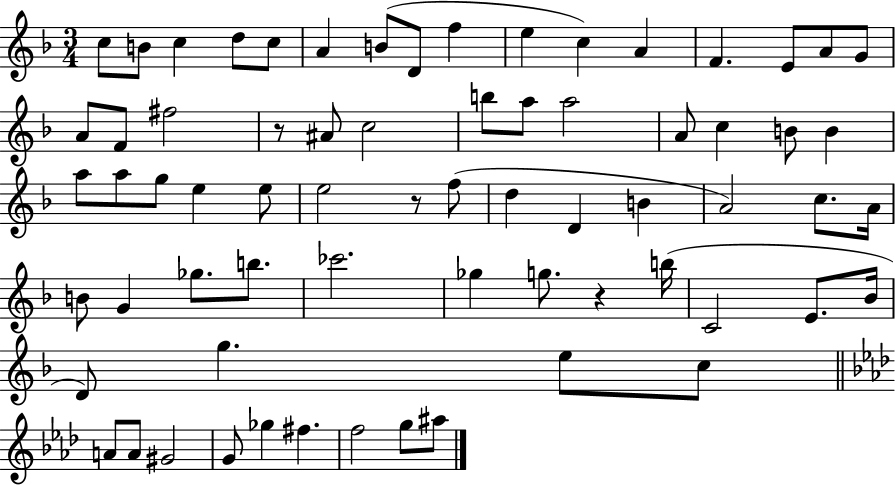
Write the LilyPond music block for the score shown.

{
  \clef treble
  \numericTimeSignature
  \time 3/4
  \key f \major
  c''8 b'8 c''4 d''8 c''8 | a'4 b'8( d'8 f''4 | e''4 c''4) a'4 | f'4. e'8 a'8 g'8 | \break a'8 f'8 fis''2 | r8 ais'8 c''2 | b''8 a''8 a''2 | a'8 c''4 b'8 b'4 | \break a''8 a''8 g''8 e''4 e''8 | e''2 r8 f''8( | d''4 d'4 b'4 | a'2) c''8. a'16 | \break b'8 g'4 ges''8. b''8. | ces'''2. | ges''4 g''8. r4 b''16( | c'2 e'8. bes'16 | \break d'8) g''4. e''8 c''8 | \bar "||" \break \key f \minor a'8 a'8 gis'2 | g'8 ges''4 fis''4. | f''2 g''8 ais''8 | \bar "|."
}